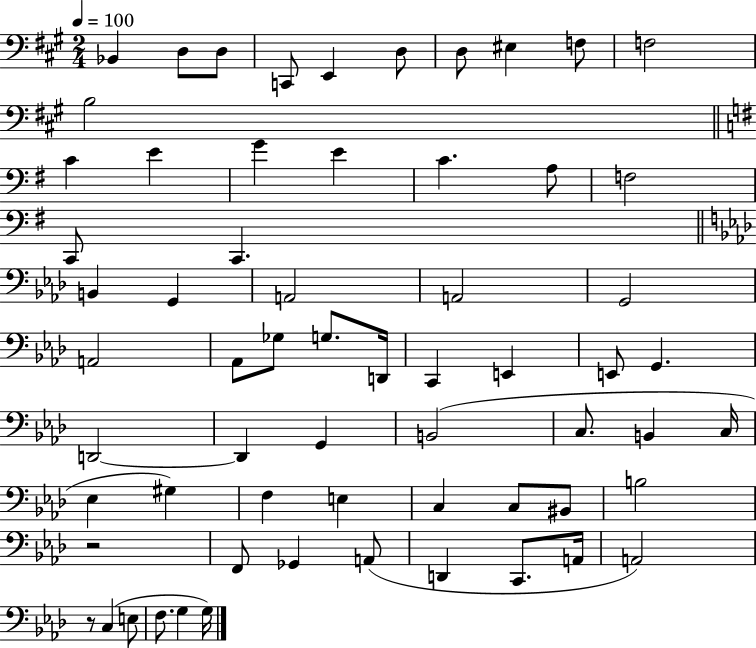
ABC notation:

X:1
T:
M:2/4
L:1/8
Q:1/4=100
K:A clef=bass
_B,,2 D, D, | =C,, E,,2 D, | D, ^E,2 =F, | =F,4 |
B,4 ||
K:G clef=bass
C2 E2 | G2 E2 | C3 A, | =F,4 |
C,, C,,3 ||
K:Ab clef=bass
=B,,2 G,,2 | =A,,4 | =A,,4 | G,,4 |
=A,,4 | A,, _G, =G,3/2 =D,,/2 | C,,2 =E,,2 | =E,, G,,3 |
=D,,4- | =D,,2 G,,2 | (=B,,4 | C,3/2 =B,,2 C,/2 |
E,2 ^G,2) | F,2 =E,2 | C,2 C, ^B,, | =B,4 |
z4 | F,, _G,,2 (=A,, | =D,,2 C,,3/2 =A,,/2 | =A,,4) |
z (C,2 =E, | F,3/2 G,2 G,/2) |]